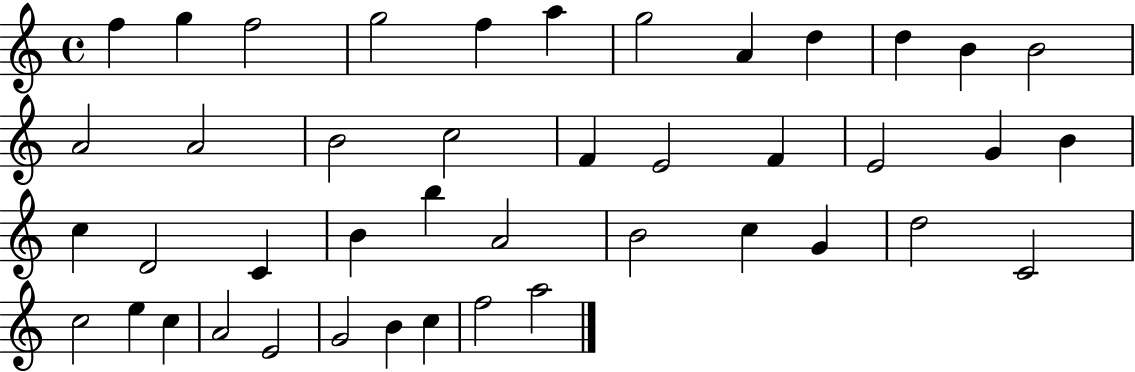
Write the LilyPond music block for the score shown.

{
  \clef treble
  \time 4/4
  \defaultTimeSignature
  \key c \major
  f''4 g''4 f''2 | g''2 f''4 a''4 | g''2 a'4 d''4 | d''4 b'4 b'2 | \break a'2 a'2 | b'2 c''2 | f'4 e'2 f'4 | e'2 g'4 b'4 | \break c''4 d'2 c'4 | b'4 b''4 a'2 | b'2 c''4 g'4 | d''2 c'2 | \break c''2 e''4 c''4 | a'2 e'2 | g'2 b'4 c''4 | f''2 a''2 | \break \bar "|."
}